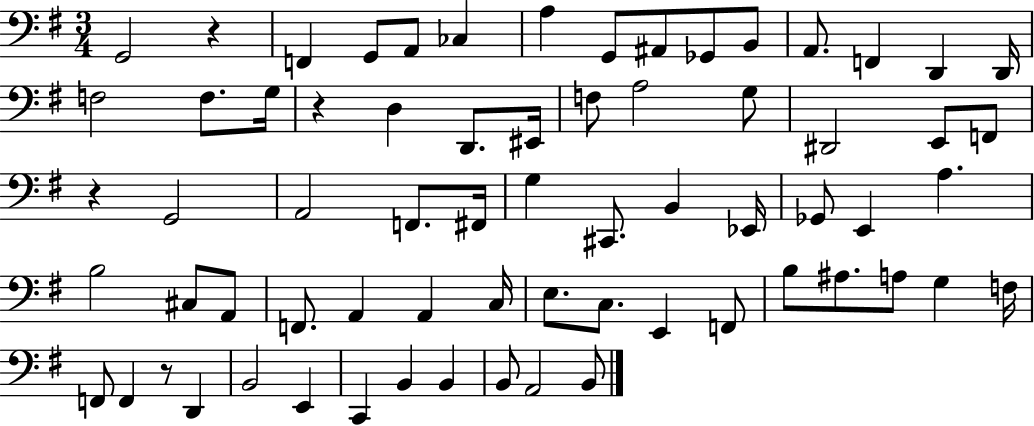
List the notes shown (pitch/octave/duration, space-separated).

G2/h R/q F2/q G2/e A2/e Cb3/q A3/q G2/e A#2/e Gb2/e B2/e A2/e. F2/q D2/q D2/s F3/h F3/e. G3/s R/q D3/q D2/e. E#2/s F3/e A3/h G3/e D#2/h E2/e F2/e R/q G2/h A2/h F2/e. F#2/s G3/q C#2/e. B2/q Eb2/s Gb2/e E2/q A3/q. B3/h C#3/e A2/e F2/e. A2/q A2/q C3/s E3/e. C3/e. E2/q F2/e B3/e A#3/e. A3/e G3/q F3/s F2/e F2/q R/e D2/q B2/h E2/q C2/q B2/q B2/q B2/e A2/h B2/e